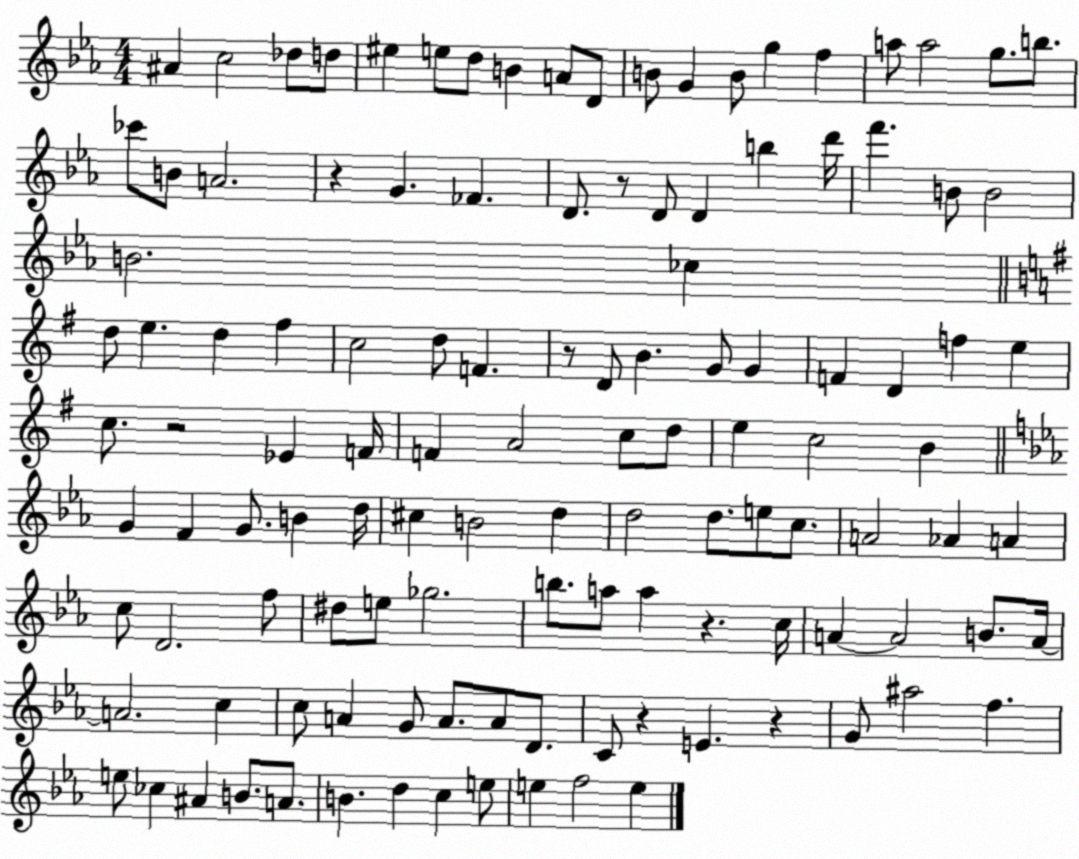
X:1
T:
M:4/4
L:1/8
K:Eb
^A2 c4 _d =d | ^e2 =e d =B2 =A D | =B G2 =B g2 f2 | =a =a4 g3/2 =b3/2 |
_c' =B =A6 | z2 G3 _F3 | D3/2 z D D2 =b2 d'/2 | f'3 =B =B4 |
=B6 _c2 ||
K:G
d e3 d2 f2 | c4 d =F3 | z D B3 G G2 | =F2 D2 =f2 e2 |
c3/2 z4 _E2 =F/2 | =F2 A4 c d | e2 c4 B2 ||
K:Eb
G2 F2 G3/2 =B2 d/2 | ^c2 =B4 d2 | d4 d3/2 =e c3/2 | =A4 _A2 =A2 |
c D6 f | ^d =e _g6 | =b3/2 =a =a2 z3 c/2 | =A2- =A4 =B3/2 =A/2- |
=A6 c2 | c =A2 G =A3/2 =A D3/2 | C z2 =E3 z2 | G ^a4 f3 |
=e _c2 ^A2 =B3/2 =A3/2 | =B3 d2 c2 =e | =e2 f4 =e2 |]